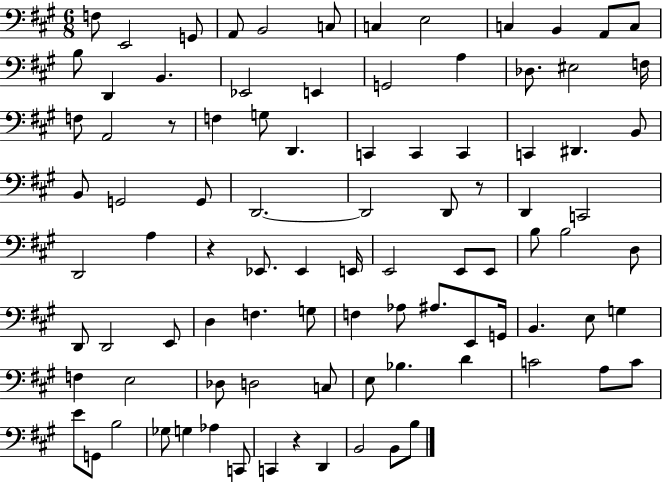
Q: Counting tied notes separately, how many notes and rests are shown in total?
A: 93